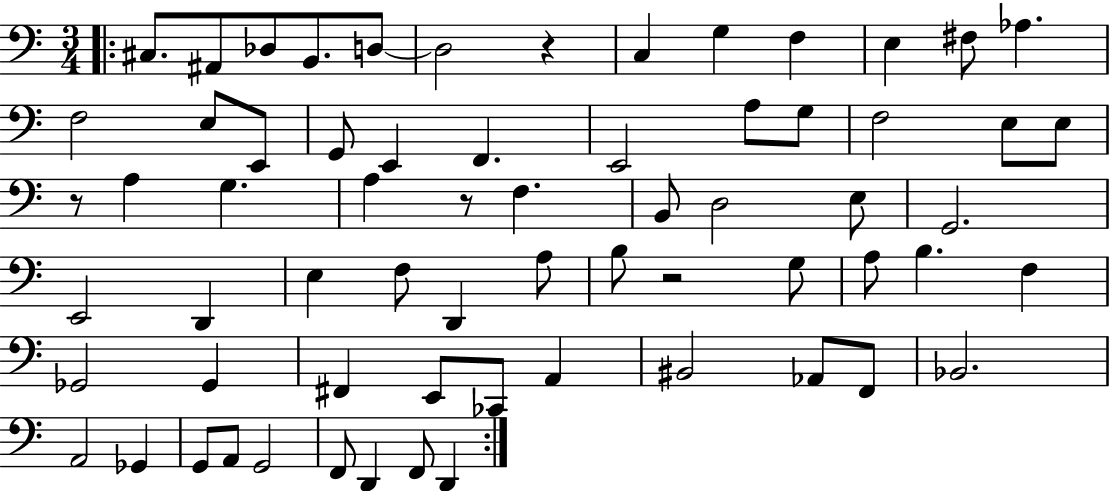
{
  \clef bass
  \numericTimeSignature
  \time 3/4
  \key c \major
  \repeat volta 2 { \bar ".|:" cis8. ais,8 des8 b,8. d8~ | d2 r4 | c4 g4 f4 | e4 fis8 aes4. | \break f2 e8 e,8 | g,8 e,4 f,4. | e,2 a8 g8 | f2 e8 e8 | \break r8 a4 g4. | a4 r8 f4. | b,8 d2 e8 | g,2. | \break e,2 d,4 | e4 f8 d,4 a8 | b8 r2 g8 | a8 b4. f4 | \break ges,2 ges,4 | fis,4 e,8 ces,8 a,4 | bis,2 aes,8 f,8 | bes,2. | \break a,2 ges,4 | g,8 a,8 g,2 | f,8 d,4 f,8 d,4 | }
}